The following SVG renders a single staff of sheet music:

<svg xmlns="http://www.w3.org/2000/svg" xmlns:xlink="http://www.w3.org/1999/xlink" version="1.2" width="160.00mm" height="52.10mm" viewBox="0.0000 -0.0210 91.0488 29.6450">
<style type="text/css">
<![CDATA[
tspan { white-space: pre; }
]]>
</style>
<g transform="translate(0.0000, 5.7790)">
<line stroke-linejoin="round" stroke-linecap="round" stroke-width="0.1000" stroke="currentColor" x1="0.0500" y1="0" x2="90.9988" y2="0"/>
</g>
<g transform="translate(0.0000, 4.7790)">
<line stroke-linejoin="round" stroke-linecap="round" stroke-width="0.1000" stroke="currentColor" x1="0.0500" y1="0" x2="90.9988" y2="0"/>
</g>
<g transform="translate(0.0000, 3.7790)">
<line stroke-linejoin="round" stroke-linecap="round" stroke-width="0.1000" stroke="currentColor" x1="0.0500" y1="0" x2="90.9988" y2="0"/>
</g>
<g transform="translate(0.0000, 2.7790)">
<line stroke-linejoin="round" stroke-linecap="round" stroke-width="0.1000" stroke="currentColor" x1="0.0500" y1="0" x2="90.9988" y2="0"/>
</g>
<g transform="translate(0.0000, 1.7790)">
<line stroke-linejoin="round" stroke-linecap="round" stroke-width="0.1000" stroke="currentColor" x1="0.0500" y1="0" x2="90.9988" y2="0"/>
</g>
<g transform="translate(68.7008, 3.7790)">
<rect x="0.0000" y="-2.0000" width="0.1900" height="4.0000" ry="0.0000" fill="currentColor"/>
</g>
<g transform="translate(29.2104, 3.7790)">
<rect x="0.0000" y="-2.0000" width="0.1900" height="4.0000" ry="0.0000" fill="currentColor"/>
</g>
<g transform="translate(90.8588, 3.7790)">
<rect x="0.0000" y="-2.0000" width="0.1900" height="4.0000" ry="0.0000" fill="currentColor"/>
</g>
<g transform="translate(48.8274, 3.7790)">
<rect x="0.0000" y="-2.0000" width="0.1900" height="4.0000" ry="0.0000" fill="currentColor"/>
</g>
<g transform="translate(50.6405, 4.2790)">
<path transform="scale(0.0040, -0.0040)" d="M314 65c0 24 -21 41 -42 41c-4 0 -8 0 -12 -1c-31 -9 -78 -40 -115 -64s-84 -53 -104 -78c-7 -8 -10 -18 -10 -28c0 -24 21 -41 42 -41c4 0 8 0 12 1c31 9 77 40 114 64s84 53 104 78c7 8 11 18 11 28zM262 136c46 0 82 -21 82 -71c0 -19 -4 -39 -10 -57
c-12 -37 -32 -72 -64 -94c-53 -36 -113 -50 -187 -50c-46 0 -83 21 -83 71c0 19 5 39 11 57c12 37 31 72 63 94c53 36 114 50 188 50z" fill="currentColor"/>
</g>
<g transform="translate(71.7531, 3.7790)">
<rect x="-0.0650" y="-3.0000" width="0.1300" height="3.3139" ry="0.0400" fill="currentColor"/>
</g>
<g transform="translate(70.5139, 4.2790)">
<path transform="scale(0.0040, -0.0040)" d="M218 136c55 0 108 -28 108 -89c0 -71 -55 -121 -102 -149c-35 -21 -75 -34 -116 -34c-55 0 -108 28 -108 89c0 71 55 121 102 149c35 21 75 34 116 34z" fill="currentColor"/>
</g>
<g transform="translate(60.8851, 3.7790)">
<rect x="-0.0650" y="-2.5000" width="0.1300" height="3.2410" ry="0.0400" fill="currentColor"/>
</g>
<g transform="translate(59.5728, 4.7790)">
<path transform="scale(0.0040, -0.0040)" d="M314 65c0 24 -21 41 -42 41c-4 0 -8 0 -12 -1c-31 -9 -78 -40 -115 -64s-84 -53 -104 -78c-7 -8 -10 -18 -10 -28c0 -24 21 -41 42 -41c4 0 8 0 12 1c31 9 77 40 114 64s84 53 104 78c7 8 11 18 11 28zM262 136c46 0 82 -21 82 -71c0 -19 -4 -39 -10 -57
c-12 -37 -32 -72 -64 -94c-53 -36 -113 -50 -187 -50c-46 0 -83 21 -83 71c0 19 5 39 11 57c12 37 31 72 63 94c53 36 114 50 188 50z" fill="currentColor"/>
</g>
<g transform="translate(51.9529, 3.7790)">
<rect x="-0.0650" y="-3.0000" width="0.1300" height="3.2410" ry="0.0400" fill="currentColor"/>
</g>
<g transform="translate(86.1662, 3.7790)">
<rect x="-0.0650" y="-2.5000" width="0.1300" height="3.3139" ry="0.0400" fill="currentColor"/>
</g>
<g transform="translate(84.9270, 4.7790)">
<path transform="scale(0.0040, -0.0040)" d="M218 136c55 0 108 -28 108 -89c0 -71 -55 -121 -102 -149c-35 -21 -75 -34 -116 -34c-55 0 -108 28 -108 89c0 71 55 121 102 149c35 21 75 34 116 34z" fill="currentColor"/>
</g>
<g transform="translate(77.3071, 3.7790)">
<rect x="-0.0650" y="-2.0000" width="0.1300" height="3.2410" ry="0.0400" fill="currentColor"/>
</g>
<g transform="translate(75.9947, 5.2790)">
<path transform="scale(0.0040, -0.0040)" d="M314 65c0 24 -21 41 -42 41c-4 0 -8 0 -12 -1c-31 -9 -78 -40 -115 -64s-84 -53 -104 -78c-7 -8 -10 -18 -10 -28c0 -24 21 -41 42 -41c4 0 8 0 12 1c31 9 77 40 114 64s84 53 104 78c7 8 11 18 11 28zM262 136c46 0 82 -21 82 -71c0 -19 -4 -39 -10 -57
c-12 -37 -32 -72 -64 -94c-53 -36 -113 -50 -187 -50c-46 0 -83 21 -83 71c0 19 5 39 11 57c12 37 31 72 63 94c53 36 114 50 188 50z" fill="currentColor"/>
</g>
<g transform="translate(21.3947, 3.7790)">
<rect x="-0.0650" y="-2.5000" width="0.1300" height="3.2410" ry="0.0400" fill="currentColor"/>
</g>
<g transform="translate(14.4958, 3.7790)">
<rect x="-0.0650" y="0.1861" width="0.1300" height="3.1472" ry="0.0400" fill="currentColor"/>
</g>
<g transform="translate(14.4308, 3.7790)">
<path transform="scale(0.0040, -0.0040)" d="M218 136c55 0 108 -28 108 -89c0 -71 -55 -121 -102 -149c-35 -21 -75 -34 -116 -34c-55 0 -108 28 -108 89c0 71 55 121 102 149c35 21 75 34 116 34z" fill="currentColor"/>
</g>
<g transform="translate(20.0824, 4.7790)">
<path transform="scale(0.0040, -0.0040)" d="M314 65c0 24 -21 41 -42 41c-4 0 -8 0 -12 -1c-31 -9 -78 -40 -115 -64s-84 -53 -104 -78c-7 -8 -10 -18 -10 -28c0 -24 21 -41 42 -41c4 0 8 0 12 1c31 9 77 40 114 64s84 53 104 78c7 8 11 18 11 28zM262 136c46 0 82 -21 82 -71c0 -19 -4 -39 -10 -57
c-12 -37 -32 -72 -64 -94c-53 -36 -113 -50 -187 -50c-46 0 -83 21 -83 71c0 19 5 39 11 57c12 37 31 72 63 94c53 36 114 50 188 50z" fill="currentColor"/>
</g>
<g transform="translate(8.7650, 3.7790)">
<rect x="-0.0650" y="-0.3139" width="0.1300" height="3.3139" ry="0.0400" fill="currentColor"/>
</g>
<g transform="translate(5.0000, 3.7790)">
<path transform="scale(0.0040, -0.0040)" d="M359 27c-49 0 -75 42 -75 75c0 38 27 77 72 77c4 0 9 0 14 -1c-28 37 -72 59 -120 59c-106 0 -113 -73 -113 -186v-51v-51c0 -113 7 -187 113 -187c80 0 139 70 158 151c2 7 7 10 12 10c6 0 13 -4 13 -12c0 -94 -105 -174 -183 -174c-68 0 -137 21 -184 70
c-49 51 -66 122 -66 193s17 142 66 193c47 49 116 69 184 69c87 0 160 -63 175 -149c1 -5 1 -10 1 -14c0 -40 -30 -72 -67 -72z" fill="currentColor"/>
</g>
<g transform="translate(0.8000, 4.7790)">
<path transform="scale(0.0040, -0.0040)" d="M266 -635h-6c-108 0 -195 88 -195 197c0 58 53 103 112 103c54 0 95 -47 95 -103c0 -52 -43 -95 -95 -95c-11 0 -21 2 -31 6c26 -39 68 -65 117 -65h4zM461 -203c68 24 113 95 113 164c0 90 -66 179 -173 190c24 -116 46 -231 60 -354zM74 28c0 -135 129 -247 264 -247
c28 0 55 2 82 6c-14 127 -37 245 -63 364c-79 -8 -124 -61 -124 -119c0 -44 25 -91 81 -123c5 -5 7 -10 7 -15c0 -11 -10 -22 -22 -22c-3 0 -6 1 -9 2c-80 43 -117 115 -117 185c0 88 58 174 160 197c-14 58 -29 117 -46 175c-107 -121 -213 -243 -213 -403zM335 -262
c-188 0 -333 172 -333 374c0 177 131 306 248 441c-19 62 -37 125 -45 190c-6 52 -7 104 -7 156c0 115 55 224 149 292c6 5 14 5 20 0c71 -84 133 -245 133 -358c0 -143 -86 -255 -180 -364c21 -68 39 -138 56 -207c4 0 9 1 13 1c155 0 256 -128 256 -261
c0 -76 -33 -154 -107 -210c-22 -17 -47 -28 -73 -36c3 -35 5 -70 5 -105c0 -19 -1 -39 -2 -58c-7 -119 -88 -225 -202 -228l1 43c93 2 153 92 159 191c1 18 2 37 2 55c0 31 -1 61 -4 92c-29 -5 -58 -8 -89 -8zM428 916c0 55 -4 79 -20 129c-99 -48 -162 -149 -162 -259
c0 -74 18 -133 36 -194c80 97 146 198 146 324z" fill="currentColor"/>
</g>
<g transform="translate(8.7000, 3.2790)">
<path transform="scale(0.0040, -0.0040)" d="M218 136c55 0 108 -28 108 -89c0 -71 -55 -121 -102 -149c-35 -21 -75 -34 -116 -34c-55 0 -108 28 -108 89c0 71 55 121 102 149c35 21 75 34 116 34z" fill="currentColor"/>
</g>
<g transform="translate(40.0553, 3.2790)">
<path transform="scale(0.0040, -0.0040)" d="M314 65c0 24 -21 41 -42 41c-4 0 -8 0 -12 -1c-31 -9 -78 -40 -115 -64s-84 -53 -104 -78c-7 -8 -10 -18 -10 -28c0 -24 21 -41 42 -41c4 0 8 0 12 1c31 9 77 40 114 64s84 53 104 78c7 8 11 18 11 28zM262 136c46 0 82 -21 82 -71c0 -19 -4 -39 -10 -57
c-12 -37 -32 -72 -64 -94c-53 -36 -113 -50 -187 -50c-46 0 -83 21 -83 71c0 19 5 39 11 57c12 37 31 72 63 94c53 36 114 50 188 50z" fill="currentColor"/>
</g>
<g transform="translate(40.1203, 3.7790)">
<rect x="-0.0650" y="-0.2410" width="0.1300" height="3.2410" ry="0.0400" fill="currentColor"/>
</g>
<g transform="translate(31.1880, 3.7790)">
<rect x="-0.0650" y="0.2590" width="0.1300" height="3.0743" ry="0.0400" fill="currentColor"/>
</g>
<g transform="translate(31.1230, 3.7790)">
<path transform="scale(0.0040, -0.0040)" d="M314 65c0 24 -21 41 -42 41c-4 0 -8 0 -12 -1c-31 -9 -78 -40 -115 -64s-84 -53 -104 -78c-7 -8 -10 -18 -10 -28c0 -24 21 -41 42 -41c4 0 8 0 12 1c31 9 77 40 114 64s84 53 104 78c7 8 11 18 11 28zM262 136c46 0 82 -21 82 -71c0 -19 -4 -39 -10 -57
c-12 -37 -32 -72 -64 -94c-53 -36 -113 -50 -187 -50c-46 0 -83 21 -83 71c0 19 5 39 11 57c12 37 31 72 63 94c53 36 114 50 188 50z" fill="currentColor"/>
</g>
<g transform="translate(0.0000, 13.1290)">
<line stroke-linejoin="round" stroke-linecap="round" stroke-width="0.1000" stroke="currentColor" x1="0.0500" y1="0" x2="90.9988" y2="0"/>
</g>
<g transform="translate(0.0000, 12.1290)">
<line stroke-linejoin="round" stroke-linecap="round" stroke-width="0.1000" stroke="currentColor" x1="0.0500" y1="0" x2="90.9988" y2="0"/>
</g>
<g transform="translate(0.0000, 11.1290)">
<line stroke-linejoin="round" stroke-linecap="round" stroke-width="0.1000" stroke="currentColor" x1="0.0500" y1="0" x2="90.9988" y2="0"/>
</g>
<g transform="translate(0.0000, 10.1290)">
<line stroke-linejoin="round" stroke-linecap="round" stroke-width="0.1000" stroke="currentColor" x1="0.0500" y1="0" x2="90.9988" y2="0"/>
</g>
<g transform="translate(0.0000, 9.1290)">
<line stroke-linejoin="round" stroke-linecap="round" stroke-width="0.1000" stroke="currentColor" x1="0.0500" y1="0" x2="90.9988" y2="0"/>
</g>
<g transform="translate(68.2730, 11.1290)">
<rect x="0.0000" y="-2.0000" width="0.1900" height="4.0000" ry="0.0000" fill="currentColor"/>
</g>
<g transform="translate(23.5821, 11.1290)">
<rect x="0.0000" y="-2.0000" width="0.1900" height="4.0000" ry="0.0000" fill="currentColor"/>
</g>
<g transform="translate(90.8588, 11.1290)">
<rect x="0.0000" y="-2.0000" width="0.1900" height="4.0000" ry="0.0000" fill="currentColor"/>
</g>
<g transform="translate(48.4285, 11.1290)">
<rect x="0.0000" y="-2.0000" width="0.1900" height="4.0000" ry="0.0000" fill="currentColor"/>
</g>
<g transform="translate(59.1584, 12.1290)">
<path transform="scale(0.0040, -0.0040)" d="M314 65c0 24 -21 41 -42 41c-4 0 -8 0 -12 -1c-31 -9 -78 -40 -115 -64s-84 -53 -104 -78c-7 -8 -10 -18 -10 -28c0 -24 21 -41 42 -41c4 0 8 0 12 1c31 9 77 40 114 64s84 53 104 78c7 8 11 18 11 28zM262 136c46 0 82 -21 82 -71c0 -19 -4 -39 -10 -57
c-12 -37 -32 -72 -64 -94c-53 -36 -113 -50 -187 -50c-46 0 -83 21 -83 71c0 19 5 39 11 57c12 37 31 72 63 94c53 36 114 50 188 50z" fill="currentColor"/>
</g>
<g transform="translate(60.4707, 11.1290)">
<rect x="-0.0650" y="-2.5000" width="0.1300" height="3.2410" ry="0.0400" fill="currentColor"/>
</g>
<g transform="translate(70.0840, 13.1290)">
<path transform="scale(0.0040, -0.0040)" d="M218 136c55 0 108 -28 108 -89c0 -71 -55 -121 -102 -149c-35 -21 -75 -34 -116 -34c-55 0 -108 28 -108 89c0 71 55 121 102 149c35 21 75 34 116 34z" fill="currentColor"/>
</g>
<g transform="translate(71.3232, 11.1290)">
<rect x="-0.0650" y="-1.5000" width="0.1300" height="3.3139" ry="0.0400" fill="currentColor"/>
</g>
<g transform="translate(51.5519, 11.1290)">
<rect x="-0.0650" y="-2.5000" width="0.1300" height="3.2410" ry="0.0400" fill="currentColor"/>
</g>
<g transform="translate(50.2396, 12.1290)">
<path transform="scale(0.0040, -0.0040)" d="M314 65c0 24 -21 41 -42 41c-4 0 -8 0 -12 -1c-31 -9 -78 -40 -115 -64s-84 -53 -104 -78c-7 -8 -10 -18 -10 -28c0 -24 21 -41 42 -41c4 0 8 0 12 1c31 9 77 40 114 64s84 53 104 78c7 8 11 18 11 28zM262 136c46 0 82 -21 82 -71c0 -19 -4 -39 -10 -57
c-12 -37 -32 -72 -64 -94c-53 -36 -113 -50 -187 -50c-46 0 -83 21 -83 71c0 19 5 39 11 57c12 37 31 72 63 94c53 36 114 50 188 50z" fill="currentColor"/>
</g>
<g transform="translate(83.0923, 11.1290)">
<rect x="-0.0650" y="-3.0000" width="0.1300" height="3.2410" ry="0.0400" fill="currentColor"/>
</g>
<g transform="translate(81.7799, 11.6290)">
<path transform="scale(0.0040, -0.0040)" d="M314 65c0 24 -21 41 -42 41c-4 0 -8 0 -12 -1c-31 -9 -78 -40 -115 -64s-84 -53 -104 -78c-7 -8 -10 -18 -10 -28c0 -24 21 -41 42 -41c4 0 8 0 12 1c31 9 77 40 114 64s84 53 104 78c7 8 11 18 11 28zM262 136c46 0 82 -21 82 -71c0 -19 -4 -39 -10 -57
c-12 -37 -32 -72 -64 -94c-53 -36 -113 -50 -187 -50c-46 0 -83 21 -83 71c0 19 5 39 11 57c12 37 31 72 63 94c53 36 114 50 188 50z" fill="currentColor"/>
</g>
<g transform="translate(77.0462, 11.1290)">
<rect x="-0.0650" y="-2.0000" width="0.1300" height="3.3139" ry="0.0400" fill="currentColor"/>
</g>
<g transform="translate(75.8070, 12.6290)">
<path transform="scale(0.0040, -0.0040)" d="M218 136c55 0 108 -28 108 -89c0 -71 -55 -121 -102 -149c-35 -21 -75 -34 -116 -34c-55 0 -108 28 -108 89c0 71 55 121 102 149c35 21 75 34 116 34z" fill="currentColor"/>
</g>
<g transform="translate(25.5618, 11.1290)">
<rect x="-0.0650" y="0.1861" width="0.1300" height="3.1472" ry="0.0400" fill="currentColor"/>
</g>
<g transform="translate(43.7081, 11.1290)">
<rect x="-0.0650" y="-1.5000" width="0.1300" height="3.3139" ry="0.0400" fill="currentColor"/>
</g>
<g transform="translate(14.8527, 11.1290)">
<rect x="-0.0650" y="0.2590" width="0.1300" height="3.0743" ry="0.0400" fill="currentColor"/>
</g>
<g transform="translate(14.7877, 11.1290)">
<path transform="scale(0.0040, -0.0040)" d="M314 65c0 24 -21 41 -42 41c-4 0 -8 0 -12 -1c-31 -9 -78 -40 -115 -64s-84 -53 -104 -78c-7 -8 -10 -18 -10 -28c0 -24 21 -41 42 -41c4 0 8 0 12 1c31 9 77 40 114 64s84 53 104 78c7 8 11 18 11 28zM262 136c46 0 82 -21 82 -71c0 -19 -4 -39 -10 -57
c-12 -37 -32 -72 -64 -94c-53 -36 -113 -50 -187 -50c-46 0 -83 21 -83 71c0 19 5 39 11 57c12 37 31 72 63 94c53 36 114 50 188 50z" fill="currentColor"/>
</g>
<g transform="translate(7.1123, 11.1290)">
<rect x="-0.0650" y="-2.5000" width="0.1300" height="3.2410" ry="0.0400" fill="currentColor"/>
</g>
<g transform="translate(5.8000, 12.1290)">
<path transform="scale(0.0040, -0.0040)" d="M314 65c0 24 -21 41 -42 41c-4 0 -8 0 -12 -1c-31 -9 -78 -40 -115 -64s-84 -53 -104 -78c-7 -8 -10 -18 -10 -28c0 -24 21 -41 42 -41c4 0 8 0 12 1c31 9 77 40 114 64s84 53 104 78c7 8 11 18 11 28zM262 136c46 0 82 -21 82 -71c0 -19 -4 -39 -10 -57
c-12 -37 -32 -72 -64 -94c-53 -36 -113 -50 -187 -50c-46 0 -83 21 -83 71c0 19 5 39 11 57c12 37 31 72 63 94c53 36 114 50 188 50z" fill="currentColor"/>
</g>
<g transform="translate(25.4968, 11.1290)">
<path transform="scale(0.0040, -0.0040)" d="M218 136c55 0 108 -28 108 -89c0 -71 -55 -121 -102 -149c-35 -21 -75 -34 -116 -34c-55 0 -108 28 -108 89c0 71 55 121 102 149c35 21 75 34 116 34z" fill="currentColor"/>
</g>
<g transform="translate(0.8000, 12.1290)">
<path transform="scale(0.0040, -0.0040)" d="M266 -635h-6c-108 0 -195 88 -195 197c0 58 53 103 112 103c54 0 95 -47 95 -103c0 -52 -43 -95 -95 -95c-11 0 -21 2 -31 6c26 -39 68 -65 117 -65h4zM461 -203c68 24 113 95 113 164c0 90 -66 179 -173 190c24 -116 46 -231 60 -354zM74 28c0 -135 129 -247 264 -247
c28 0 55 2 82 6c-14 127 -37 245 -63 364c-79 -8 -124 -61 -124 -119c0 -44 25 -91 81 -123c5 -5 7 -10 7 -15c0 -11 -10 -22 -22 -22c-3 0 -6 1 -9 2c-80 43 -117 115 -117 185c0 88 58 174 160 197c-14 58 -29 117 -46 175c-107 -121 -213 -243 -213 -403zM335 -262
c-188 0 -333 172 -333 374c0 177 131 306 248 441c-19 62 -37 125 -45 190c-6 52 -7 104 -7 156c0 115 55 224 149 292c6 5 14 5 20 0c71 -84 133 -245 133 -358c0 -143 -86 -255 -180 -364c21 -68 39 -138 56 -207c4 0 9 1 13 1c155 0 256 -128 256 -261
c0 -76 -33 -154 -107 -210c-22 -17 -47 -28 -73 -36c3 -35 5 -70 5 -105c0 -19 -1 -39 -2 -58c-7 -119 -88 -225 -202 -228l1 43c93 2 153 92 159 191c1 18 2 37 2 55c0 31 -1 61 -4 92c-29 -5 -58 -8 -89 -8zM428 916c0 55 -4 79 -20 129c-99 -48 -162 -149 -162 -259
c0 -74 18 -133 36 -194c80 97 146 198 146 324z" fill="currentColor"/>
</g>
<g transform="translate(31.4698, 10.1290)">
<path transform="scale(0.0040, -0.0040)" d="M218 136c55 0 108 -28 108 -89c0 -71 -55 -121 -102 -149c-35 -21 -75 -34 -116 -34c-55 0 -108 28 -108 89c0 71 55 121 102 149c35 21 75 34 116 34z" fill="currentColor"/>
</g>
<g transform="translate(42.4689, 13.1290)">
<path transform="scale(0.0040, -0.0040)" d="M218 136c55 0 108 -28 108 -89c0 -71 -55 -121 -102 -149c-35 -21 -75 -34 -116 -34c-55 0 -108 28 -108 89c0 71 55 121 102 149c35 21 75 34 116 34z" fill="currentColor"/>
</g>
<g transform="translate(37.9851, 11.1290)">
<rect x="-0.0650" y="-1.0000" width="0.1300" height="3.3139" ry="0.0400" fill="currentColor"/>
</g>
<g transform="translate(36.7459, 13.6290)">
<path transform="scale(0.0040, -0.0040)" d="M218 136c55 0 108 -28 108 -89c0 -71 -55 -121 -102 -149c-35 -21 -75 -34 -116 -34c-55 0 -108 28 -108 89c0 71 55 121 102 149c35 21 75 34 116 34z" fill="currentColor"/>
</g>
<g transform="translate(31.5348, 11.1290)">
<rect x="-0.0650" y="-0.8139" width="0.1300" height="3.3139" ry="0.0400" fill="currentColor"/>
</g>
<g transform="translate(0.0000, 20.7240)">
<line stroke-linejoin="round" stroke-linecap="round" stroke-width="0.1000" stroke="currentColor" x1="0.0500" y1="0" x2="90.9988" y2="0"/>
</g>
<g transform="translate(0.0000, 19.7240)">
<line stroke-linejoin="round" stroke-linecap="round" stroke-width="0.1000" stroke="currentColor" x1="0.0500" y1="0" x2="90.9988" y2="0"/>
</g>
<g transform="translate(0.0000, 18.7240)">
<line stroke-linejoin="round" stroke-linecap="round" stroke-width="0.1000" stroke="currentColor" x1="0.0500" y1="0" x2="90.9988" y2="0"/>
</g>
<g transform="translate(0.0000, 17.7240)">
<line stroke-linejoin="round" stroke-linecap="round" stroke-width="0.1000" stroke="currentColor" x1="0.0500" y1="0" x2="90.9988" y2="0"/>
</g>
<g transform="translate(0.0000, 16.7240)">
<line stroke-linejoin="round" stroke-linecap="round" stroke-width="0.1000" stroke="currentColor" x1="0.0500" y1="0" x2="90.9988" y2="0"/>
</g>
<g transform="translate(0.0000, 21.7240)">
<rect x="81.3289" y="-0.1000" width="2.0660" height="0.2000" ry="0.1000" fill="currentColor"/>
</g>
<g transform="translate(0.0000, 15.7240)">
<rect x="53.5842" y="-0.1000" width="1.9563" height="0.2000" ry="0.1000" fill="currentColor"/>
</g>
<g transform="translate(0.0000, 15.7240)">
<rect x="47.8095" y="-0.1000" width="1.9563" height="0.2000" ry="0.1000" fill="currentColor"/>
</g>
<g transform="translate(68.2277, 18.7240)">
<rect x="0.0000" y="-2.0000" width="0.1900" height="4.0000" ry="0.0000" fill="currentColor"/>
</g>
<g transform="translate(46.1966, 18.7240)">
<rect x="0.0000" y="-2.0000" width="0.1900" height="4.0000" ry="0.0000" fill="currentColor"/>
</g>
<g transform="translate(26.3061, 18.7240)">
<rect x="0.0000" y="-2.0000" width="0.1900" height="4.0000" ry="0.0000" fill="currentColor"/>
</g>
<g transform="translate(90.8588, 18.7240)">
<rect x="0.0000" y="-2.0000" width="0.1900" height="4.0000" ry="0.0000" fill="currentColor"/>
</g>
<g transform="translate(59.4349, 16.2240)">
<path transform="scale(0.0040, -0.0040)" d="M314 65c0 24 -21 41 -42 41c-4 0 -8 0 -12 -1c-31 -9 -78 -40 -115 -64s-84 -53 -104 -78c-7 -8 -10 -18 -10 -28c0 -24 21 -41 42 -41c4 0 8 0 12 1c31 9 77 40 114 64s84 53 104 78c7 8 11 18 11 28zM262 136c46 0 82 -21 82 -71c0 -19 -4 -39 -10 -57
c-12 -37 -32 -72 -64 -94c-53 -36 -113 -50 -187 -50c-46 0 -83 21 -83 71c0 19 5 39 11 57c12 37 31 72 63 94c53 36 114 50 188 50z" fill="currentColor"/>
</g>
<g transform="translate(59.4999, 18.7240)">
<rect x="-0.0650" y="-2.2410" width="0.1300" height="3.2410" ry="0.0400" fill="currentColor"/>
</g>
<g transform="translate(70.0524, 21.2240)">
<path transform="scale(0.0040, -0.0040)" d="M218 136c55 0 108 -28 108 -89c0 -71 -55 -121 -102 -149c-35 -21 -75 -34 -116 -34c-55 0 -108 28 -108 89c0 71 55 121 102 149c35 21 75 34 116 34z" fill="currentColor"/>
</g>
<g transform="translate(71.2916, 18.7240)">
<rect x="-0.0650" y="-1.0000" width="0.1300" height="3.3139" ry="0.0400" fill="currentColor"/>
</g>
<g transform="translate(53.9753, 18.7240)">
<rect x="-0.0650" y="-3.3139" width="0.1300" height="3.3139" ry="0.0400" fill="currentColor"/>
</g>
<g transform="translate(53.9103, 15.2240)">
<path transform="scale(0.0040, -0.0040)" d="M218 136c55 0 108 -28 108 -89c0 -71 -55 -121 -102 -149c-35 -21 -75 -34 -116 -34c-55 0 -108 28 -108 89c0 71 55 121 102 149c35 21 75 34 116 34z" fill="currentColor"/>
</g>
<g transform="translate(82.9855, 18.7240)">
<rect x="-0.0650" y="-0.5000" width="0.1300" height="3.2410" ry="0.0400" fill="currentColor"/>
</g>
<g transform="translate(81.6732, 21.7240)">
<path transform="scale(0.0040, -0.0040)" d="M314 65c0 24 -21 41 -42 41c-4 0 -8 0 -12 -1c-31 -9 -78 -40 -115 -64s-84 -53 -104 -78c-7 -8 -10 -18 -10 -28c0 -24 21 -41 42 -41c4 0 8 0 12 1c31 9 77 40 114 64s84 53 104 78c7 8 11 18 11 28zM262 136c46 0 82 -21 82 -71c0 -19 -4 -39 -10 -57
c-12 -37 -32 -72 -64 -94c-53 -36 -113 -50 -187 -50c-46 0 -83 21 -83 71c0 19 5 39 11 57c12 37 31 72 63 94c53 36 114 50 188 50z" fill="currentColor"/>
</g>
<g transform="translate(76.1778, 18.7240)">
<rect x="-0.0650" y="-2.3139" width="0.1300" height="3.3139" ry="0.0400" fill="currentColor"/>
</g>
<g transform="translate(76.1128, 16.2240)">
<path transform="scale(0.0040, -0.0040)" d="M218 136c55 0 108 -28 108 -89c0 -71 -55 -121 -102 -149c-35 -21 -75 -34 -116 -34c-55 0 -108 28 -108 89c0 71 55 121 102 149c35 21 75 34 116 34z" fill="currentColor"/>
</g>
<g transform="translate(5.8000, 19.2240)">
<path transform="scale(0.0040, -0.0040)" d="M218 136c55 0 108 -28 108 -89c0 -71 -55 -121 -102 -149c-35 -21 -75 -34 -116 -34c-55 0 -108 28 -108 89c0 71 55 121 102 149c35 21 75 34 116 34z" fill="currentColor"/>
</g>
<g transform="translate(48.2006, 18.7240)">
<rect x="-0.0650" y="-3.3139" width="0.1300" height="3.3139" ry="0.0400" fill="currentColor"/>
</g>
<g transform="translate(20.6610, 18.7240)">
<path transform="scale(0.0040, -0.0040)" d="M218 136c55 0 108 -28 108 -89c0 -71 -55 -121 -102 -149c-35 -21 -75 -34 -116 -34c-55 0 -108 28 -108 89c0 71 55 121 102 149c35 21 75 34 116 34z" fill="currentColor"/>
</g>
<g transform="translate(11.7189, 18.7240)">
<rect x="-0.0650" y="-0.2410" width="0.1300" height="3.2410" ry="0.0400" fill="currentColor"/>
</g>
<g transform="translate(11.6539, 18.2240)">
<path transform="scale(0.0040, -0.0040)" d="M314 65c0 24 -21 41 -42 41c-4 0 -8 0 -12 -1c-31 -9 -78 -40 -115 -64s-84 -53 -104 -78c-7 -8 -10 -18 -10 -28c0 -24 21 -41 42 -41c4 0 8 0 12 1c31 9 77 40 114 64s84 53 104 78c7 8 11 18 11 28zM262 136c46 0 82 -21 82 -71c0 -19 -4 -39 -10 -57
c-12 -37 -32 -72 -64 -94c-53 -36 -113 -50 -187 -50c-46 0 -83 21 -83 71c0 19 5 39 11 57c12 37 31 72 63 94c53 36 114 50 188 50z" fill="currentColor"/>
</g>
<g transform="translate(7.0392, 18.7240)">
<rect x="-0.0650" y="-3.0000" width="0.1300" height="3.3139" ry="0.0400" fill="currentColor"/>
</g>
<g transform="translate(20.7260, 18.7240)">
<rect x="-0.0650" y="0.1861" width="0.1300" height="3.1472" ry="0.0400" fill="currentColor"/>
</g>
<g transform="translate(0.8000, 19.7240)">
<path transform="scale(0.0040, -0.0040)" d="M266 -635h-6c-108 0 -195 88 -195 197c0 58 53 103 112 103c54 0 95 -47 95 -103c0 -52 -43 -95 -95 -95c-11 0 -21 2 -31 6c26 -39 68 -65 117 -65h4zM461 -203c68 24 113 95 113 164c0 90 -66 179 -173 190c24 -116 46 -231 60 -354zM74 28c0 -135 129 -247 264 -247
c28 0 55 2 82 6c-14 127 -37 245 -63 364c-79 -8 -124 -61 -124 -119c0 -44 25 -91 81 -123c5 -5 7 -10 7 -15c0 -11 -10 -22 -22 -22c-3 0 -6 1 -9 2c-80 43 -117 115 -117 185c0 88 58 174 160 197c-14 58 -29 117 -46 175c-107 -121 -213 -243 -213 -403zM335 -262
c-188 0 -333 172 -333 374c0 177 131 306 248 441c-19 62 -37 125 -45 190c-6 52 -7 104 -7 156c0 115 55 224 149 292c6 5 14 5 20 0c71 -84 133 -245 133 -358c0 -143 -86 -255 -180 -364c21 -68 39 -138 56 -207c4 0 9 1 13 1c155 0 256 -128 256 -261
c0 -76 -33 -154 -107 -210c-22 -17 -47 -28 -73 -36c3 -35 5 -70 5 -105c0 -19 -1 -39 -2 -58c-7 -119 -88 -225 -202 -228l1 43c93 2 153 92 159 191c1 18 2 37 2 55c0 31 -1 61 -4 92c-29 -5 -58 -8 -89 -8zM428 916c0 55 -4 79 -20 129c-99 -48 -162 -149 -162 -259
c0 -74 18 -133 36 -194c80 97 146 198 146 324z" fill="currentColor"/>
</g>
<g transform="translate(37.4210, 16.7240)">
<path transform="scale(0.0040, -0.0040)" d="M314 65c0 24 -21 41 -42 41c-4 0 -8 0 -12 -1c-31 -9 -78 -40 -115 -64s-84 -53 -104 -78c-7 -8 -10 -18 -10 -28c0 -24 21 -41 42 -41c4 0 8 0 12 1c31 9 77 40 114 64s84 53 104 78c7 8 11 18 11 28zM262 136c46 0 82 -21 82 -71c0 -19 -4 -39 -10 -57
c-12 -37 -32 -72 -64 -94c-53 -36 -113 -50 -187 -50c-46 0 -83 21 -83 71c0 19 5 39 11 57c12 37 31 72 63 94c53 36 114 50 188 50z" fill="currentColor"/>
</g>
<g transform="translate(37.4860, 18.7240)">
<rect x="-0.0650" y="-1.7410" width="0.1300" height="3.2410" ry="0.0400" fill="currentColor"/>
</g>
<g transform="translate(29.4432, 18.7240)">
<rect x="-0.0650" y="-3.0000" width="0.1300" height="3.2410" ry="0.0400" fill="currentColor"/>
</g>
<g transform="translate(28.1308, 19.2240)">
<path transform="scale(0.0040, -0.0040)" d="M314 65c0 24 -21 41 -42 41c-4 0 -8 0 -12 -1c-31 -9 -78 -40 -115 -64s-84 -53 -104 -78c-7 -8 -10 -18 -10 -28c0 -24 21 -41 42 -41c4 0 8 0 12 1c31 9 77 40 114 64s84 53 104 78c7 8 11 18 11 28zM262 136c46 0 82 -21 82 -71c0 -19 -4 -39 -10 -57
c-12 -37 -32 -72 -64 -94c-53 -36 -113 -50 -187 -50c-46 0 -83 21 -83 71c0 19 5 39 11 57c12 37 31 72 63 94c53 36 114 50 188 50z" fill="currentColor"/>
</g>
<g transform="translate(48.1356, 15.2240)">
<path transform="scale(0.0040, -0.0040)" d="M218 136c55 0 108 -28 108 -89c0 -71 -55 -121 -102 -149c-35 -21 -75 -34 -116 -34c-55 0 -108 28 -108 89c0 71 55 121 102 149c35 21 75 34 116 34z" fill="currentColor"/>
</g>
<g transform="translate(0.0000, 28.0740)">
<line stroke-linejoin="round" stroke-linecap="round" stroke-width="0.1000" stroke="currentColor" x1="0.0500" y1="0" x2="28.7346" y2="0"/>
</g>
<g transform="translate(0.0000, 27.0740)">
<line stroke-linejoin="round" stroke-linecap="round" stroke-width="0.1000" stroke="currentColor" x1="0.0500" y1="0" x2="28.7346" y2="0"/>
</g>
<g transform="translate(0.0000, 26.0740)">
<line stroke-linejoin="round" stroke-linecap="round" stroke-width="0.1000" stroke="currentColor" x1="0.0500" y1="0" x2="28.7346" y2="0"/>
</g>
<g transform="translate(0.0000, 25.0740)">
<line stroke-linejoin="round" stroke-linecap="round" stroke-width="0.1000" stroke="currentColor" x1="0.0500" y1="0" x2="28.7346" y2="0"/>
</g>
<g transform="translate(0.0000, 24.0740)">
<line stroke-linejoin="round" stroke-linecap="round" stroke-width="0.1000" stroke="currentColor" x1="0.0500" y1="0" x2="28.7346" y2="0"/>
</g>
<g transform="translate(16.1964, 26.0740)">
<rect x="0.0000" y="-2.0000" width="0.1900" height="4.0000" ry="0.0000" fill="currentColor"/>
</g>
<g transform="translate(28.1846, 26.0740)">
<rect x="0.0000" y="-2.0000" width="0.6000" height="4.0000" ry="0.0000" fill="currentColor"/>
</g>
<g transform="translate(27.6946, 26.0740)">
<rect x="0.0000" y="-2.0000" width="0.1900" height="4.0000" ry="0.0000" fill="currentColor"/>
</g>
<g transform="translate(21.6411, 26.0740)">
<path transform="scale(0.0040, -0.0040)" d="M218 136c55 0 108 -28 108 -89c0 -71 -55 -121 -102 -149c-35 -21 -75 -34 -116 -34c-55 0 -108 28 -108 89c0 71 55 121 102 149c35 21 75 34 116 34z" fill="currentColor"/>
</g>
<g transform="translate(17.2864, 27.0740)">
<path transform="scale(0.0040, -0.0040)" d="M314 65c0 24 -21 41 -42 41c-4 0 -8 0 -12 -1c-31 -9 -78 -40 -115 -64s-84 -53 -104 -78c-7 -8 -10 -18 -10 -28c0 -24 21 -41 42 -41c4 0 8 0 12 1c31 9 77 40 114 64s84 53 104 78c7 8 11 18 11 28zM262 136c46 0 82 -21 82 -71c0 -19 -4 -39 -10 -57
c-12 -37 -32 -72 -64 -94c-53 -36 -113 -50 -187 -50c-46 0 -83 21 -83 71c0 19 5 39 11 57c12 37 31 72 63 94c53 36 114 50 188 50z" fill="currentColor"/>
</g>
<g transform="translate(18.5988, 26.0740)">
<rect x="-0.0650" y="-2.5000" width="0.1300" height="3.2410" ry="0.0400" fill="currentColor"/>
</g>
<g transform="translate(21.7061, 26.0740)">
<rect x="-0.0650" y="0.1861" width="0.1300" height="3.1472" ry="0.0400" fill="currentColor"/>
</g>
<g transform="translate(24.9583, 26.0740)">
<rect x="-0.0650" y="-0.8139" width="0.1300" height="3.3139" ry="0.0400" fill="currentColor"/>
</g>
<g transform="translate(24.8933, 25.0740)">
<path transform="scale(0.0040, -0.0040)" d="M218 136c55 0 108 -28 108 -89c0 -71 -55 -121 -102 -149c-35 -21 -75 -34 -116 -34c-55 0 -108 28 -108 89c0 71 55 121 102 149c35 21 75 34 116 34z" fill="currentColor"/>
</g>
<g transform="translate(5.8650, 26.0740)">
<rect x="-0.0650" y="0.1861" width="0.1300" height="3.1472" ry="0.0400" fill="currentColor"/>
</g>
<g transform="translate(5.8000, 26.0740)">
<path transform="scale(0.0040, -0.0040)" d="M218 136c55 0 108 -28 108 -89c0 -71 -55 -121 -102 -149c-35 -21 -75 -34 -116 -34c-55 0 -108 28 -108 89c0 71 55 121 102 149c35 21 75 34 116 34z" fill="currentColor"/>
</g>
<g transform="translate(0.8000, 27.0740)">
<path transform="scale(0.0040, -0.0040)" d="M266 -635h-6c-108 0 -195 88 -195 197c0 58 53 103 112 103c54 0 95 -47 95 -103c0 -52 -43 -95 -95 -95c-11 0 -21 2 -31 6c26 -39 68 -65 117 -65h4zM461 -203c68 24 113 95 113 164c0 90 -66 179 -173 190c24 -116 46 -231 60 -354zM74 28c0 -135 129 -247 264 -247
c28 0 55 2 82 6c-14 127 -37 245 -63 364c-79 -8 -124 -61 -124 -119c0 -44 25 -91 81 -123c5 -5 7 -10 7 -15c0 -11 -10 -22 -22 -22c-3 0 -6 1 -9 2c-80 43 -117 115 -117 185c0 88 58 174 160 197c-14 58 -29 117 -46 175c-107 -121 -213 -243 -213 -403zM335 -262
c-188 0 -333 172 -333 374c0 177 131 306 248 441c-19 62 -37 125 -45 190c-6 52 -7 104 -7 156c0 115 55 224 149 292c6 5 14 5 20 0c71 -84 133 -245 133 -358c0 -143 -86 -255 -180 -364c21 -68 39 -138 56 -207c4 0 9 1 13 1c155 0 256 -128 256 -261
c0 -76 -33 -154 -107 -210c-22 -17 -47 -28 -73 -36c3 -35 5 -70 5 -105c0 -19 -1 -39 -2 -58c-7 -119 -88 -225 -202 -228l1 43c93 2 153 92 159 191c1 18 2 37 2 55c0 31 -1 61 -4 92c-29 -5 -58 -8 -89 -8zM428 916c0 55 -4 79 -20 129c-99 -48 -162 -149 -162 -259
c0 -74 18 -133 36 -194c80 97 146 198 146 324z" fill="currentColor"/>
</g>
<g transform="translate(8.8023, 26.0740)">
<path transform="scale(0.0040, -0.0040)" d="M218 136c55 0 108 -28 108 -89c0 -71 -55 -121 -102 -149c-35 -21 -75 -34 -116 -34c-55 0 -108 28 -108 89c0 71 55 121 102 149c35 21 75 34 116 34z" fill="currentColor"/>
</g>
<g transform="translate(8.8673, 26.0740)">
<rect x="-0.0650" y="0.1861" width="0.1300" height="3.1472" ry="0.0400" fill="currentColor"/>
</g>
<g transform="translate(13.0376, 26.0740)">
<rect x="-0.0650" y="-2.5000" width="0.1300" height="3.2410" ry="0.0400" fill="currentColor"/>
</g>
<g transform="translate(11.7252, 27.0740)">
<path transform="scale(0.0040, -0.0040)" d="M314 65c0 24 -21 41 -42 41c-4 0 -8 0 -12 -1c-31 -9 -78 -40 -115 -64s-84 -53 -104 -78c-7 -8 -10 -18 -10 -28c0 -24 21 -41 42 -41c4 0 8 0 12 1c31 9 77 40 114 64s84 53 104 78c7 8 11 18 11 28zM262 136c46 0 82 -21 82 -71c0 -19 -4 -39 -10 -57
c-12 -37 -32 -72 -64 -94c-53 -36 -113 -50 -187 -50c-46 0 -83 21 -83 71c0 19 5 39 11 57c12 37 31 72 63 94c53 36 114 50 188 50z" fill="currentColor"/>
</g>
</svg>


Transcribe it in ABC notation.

X:1
T:
M:C
L:1/8
K:C
c2 B2 G4 | B4 c4 | A4 G4 | A2 F4 G2 |
G4 B4 | B2 d2 D2 E2 | G4 G4 | E2 F2 A4 |
A2 c4 B2 | A4 f4 | b2 b2 g4 | D2 g2 C4 |
B2 B2 G4 | G4 B2 d2 |]